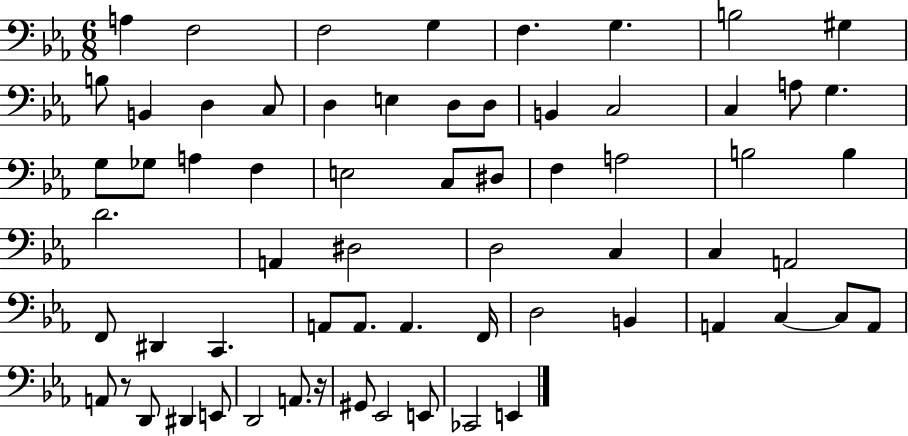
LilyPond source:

{
  \clef bass
  \numericTimeSignature
  \time 6/8
  \key ees \major
  a4 f2 | f2 g4 | f4. g4. | b2 gis4 | \break b8 b,4 d4 c8 | d4 e4 d8 d8 | b,4 c2 | c4 a8 g4. | \break g8 ges8 a4 f4 | e2 c8 dis8 | f4 a2 | b2 b4 | \break d'2. | a,4 dis2 | d2 c4 | c4 a,2 | \break f,8 dis,4 c,4. | a,8 a,8. a,4. f,16 | d2 b,4 | a,4 c4~ c8 a,8 | \break a,8 r8 d,8 dis,4 e,8 | d,2 a,8. r16 | gis,8 ees,2 e,8 | ces,2 e,4 | \break \bar "|."
}